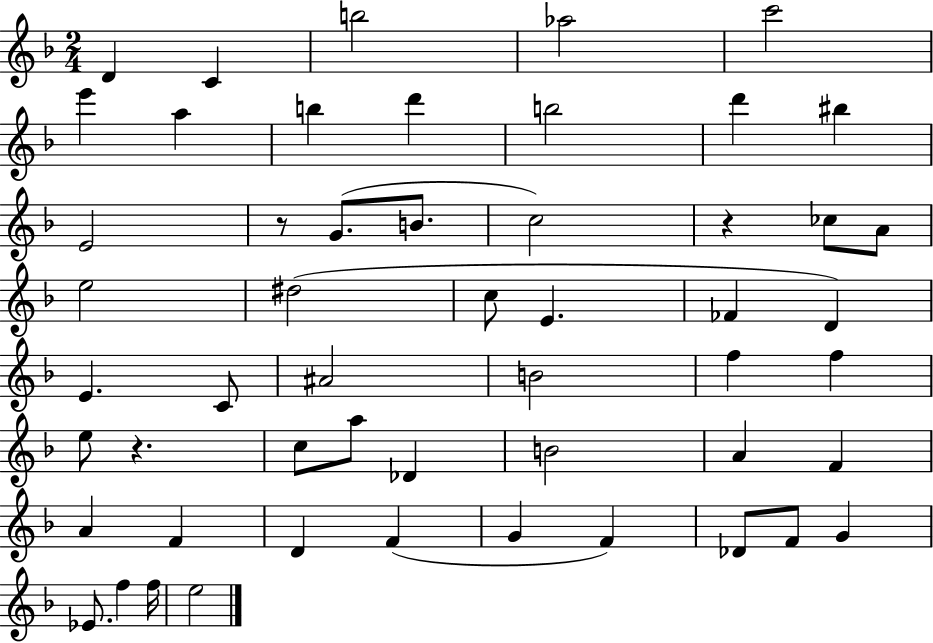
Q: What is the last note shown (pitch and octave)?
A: E5